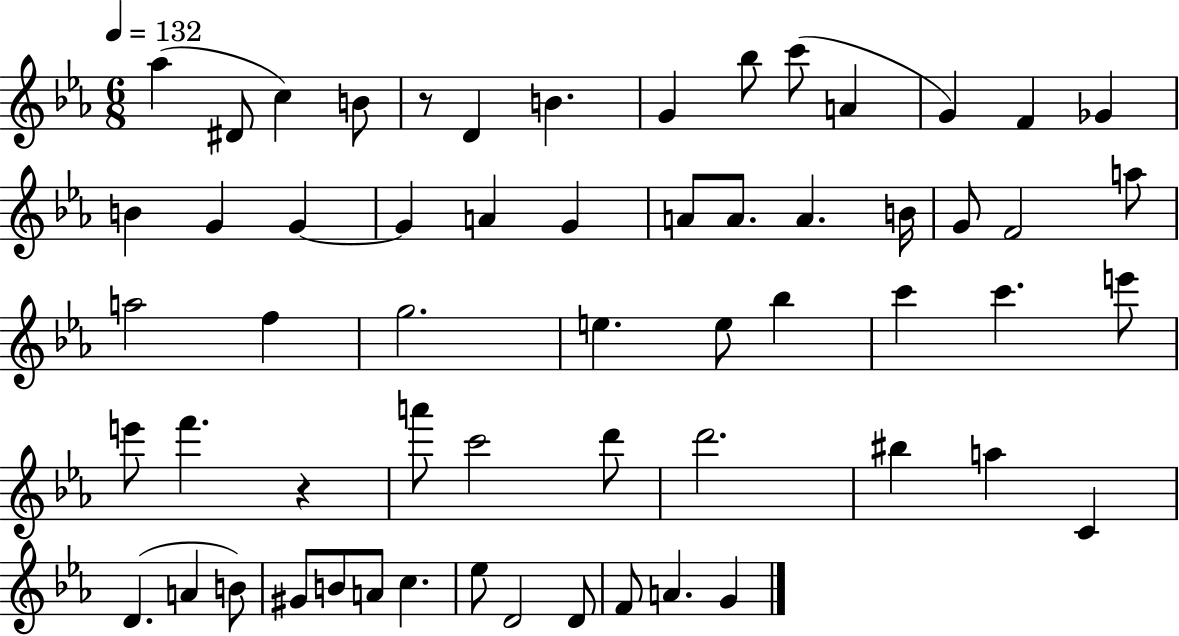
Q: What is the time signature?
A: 6/8